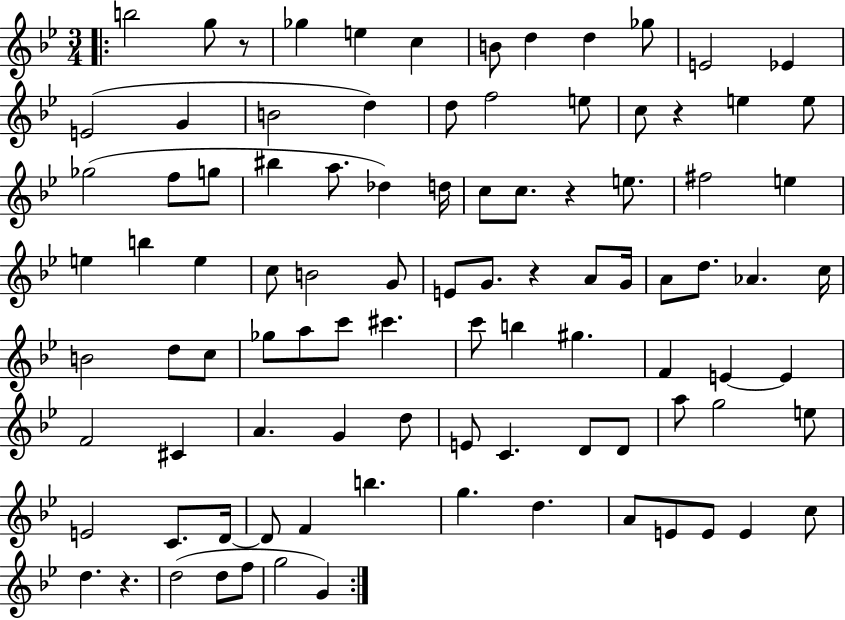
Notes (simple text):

B5/h G5/e R/e Gb5/q E5/q C5/q B4/e D5/q D5/q Gb5/e E4/h Eb4/q E4/h G4/q B4/h D5/q D5/e F5/h E5/e C5/e R/q E5/q E5/e Gb5/h F5/e G5/e B#5/q A5/e. Db5/q D5/s C5/e C5/e. R/q E5/e. F#5/h E5/q E5/q B5/q E5/q C5/e B4/h G4/e E4/e G4/e. R/q A4/e G4/s A4/e D5/e. Ab4/q. C5/s B4/h D5/e C5/e Gb5/e A5/e C6/e C#6/q. C6/e B5/q G#5/q. F4/q E4/q E4/q F4/h C#4/q A4/q. G4/q D5/e E4/e C4/q. D4/e D4/e A5/e G5/h E5/e E4/h C4/e. D4/s D4/e F4/q B5/q. G5/q. D5/q. A4/e E4/e E4/e E4/q C5/e D5/q. R/q. D5/h D5/e F5/e G5/h G4/q